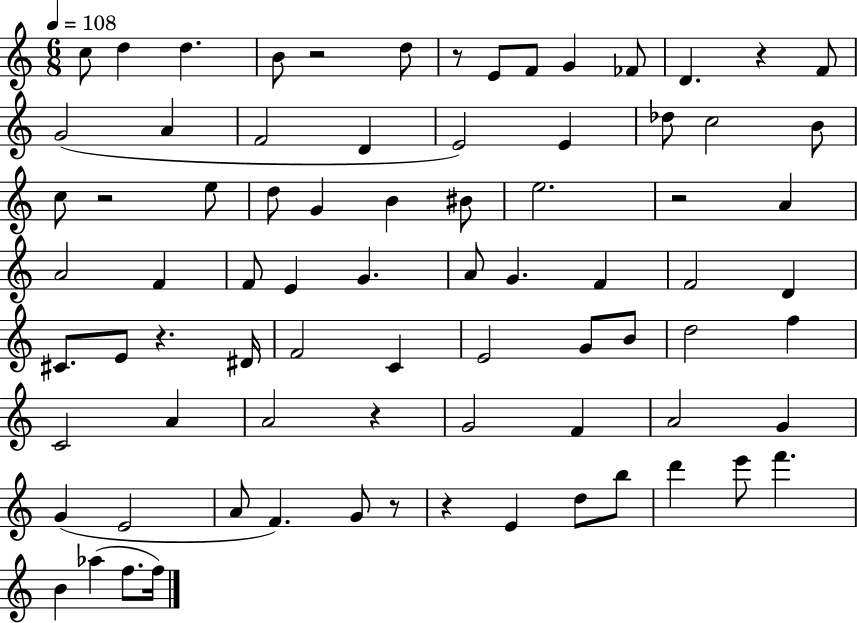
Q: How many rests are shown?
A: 9